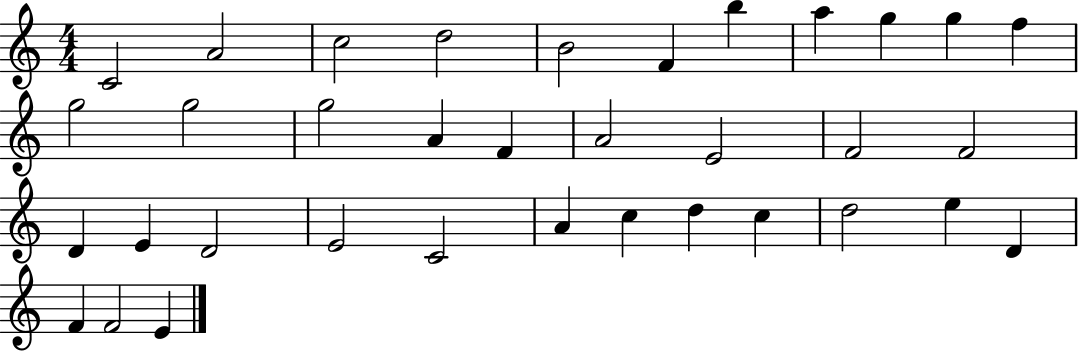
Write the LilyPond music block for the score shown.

{
  \clef treble
  \numericTimeSignature
  \time 4/4
  \key c \major
  c'2 a'2 | c''2 d''2 | b'2 f'4 b''4 | a''4 g''4 g''4 f''4 | \break g''2 g''2 | g''2 a'4 f'4 | a'2 e'2 | f'2 f'2 | \break d'4 e'4 d'2 | e'2 c'2 | a'4 c''4 d''4 c''4 | d''2 e''4 d'4 | \break f'4 f'2 e'4 | \bar "|."
}